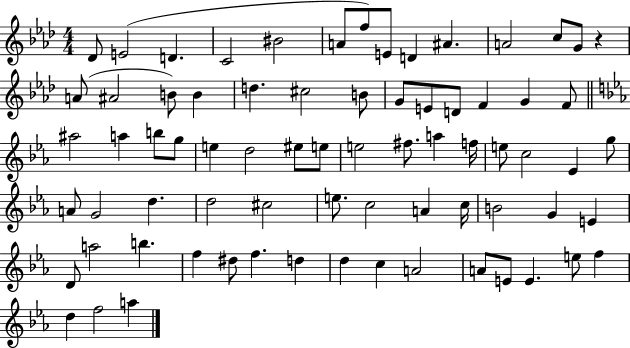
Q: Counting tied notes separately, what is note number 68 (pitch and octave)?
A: E5